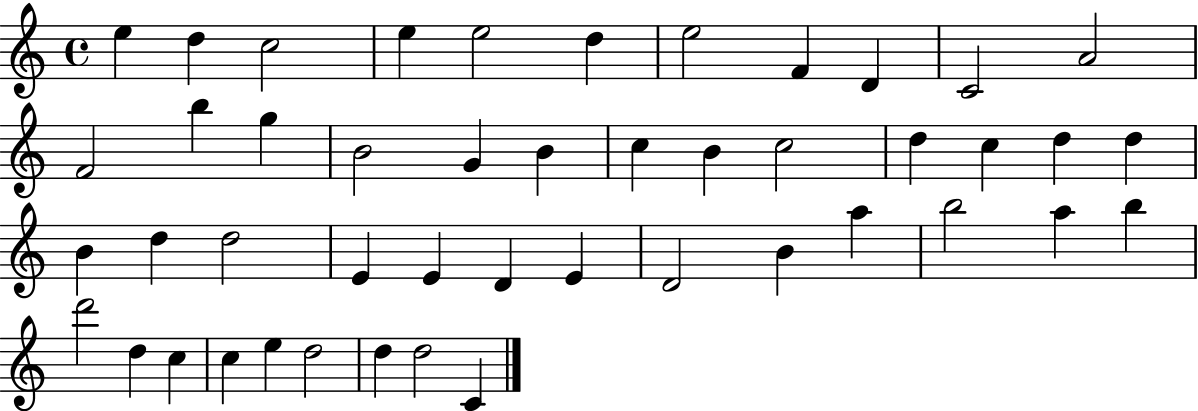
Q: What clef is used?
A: treble